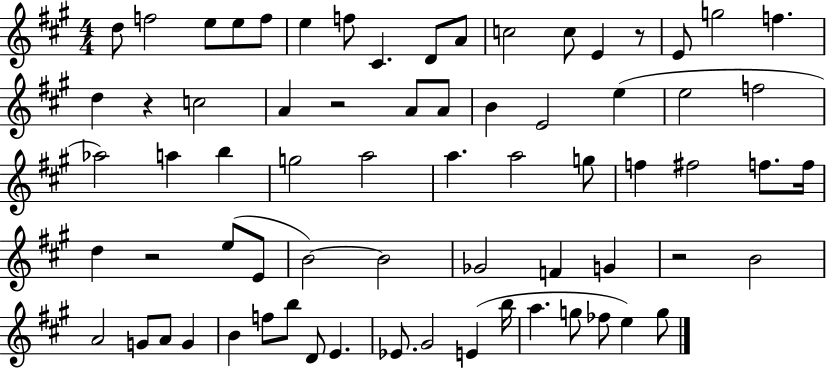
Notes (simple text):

D5/e F5/h E5/e E5/e F5/e E5/q F5/e C#4/q. D4/e A4/e C5/h C5/e E4/q R/e E4/e G5/h F5/q. D5/q R/q C5/h A4/q R/h A4/e A4/e B4/q E4/h E5/q E5/h F5/h Ab5/h A5/q B5/q G5/h A5/h A5/q. A5/h G5/e F5/q F#5/h F5/e. F5/s D5/q R/h E5/e E4/e B4/h B4/h Gb4/h F4/q G4/q R/h B4/h A4/h G4/e A4/e G4/q B4/q F5/e B5/e D4/e E4/q. Eb4/e. G#4/h E4/q B5/s A5/q. G5/e Fb5/e E5/q G5/e